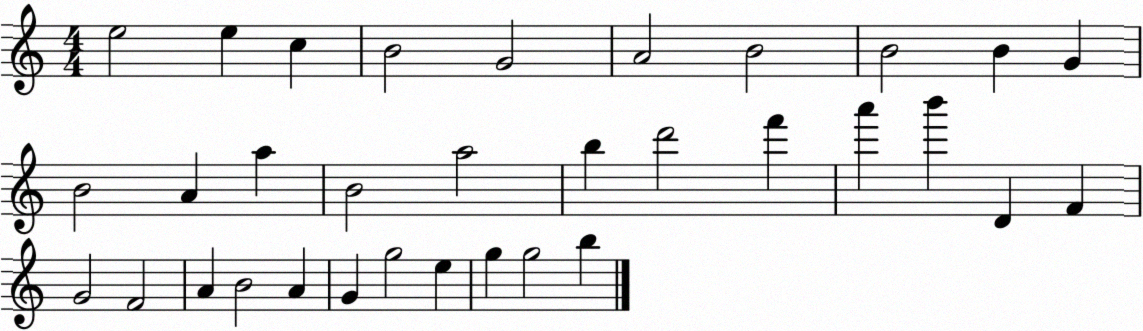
X:1
T:
M:4/4
L:1/8
K:C
e4 e2 c2 | B4 G4 | A4 B4 | B4 B2 G2 |
B4 A2 a2 | B4 a4 | b2 d'4 f'2 | a'2 b'2 D2 F2 |
G4 F4 | A2 B4 A2 | G2 g4 e2 | g2 g4 b2 |]